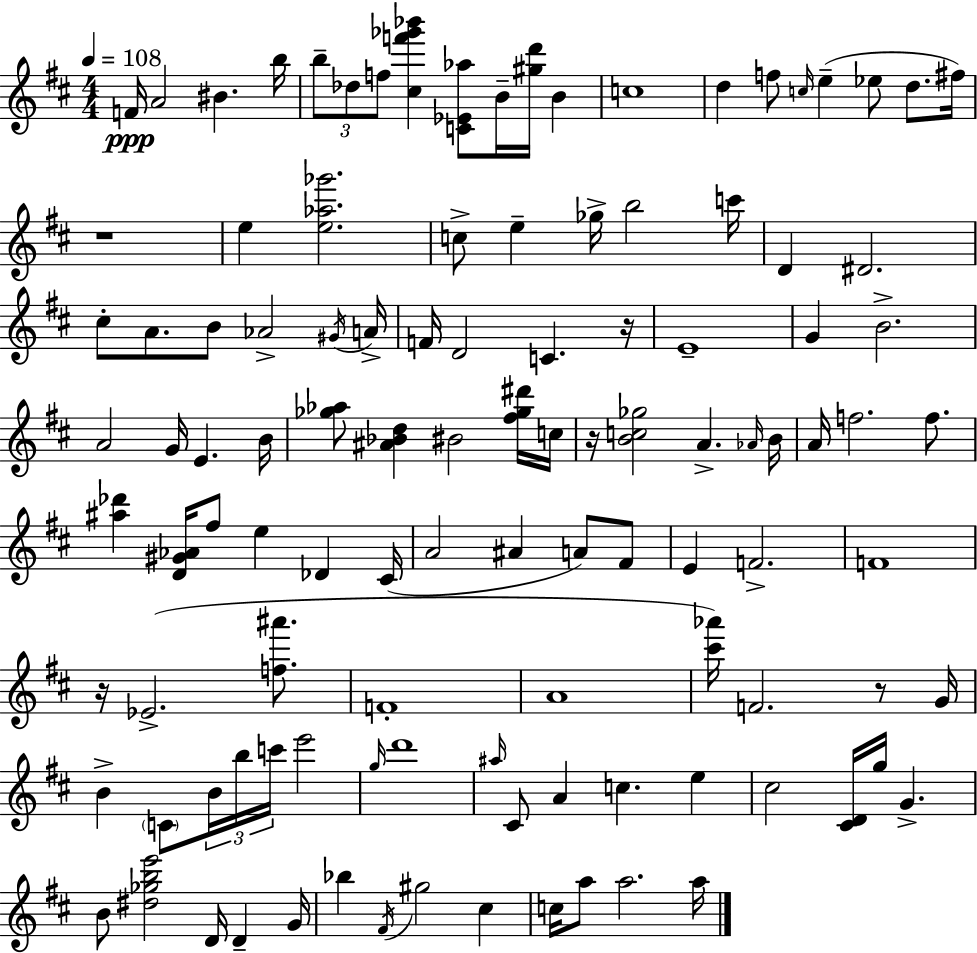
F4/s A4/h B#4/q. B5/s 3(B5/e Db5/e F5/e) [C#5,F6,Gb6,Bb6]/q [C4,Eb4,Ab5]/e B4/s [G#5,D6]/s B4/q C5/w D5/q F5/e {C5/s} E5/q Eb5/e D5/e. F#5/s R/w E5/q [E5,Ab5,Gb6]/h. C5/e E5/q Gb5/s B5/h C6/s D4/q D#4/h. C#5/e A4/e. B4/e Ab4/h {G#4/s} A4/s F4/s D4/h C4/q. R/s E4/w G4/q B4/h. A4/h G4/s E4/q. B4/s [Gb5,Ab5]/e [A#4,Bb4,D5]/q B#4/h [F#5,Gb5,D#6]/s C5/s R/s [B4,C5,Gb5]/h A4/q. {Ab4/s} B4/s A4/s F5/h. F5/e. [A#5,Db6]/q [D4,G#4,Ab4]/s F#5/e E5/q Db4/q C#4/s A4/h A#4/q A4/e F#4/e E4/q F4/h. F4/w R/s Eb4/h. [F5,A#6]/e. F4/w A4/w [C#6,Ab6]/s F4/h. R/e G4/s B4/q C4/e 3(B4/s B5/s C6/s) E6/h {G5/s} D6/w {A#5/s} C#4/e A4/q C5/q. E5/q C#5/h [C#4,D4]/s G5/s G4/q. B4/e [D#5,Gb5,B5,E6]/h D4/s D4/q G4/s Bb5/q {F#4/s} G#5/h C#5/q C5/s A5/e A5/h. A5/s